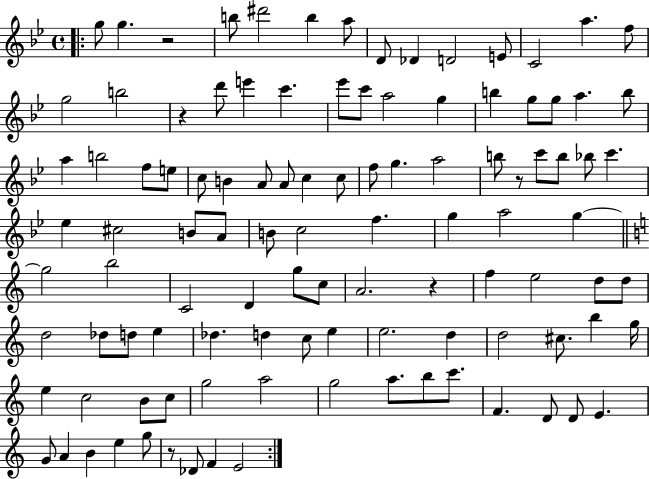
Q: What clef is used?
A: treble